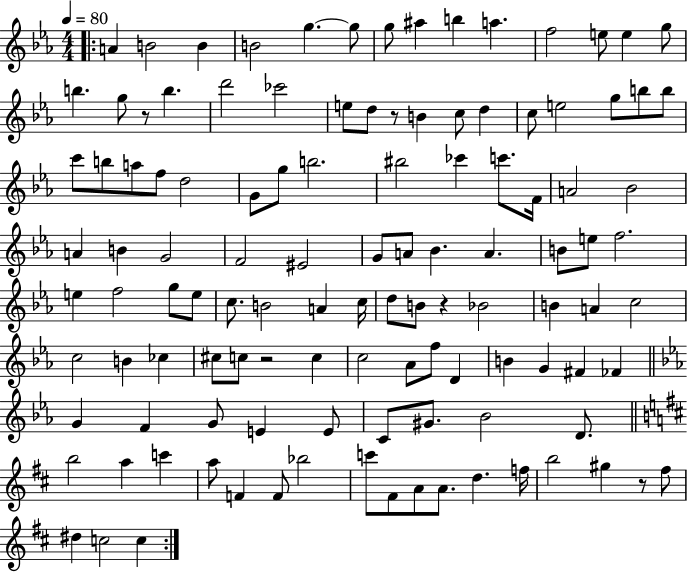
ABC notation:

X:1
T:
M:4/4
L:1/8
Q:1/4=80
K:Eb
|: =A2 =B4 =B2 | =B4 g3- g | g ^a2 =b2 =a3 | f4 =e =e2 g |
=b3 g z =b3 | d'4 _c'4 | =e d z =B2 c d2 | c =e4 g =b =b |
c' =b =a f d4 | G g =b6 | ^b4 _c'2 =c'3/2 F/2 | =A4 B4 |
=A2 =B2 G4 | F4 ^E4 | G =A B3 =A3 | =B =e f6 |
=e2 f4 g =e | c3/2 =B4 =A2 c/2 | d =B z2 _B4 | =B2 =A2 c4 |
c4 =B2 _c2 | ^c =c z4 =c2 | c4 A f D2 | =B2 G2 ^F2 _F2 ||
K:Eb
G2 F2 G =E2 =E | C ^G3/2 B4 D3/2 ||
K:Bm
b4 a2 =c'2 | a =F2 =F _b4 | =c' F A A3/2 d3 =f/2 | b4 ^g2 z f |
^d2 =c4 =c2 :|